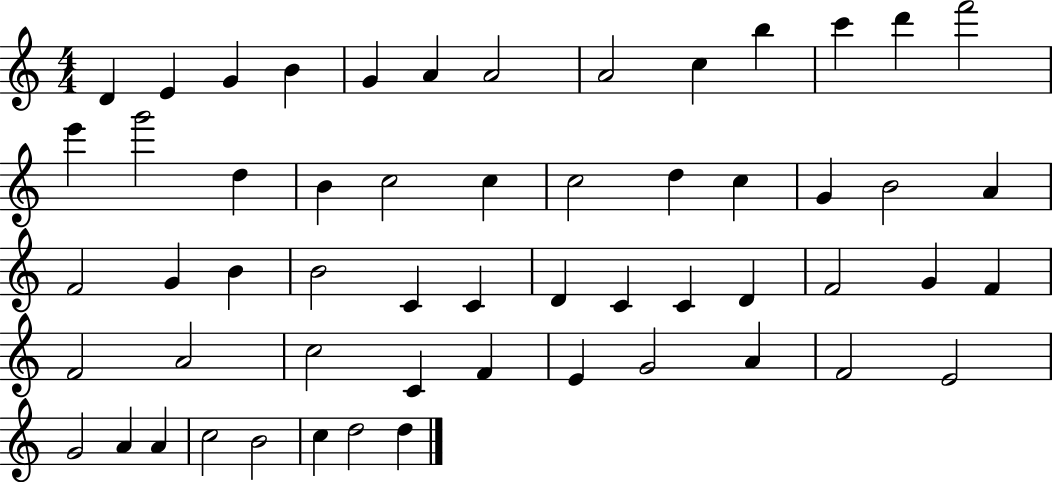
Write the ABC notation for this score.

X:1
T:
M:4/4
L:1/8
K:C
D2 E2 G2 B2 | G2 A2 A4 | A4 c2 b2 | c'2 d'2 f'4 |
e'2 g'4 d2 | B2 c4 c2 | c4 d2 c2 | G2 B4 A2 |
F4 G2 B2 | B4 C2 C2 | D2 C2 C2 D2 | F4 G2 F2 |
F4 A4 | c4 C2 F2 | E2 G4 A2 | F4 E4 |
G4 A2 A2 | c4 B4 | c2 d4 d2 |]